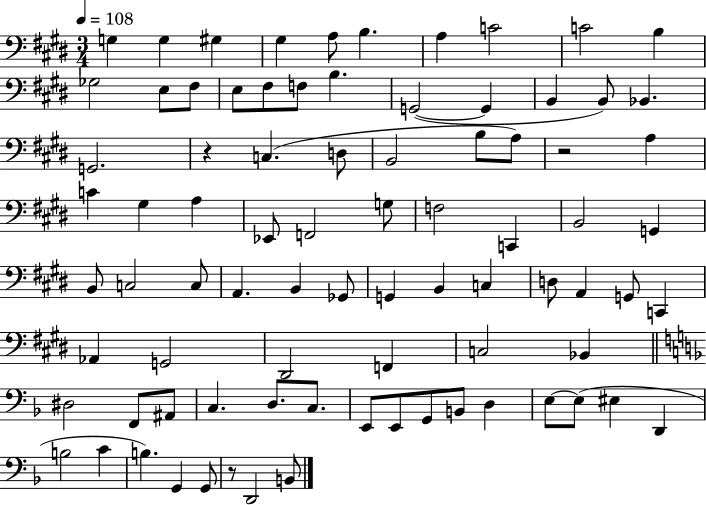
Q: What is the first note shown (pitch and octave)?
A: G3